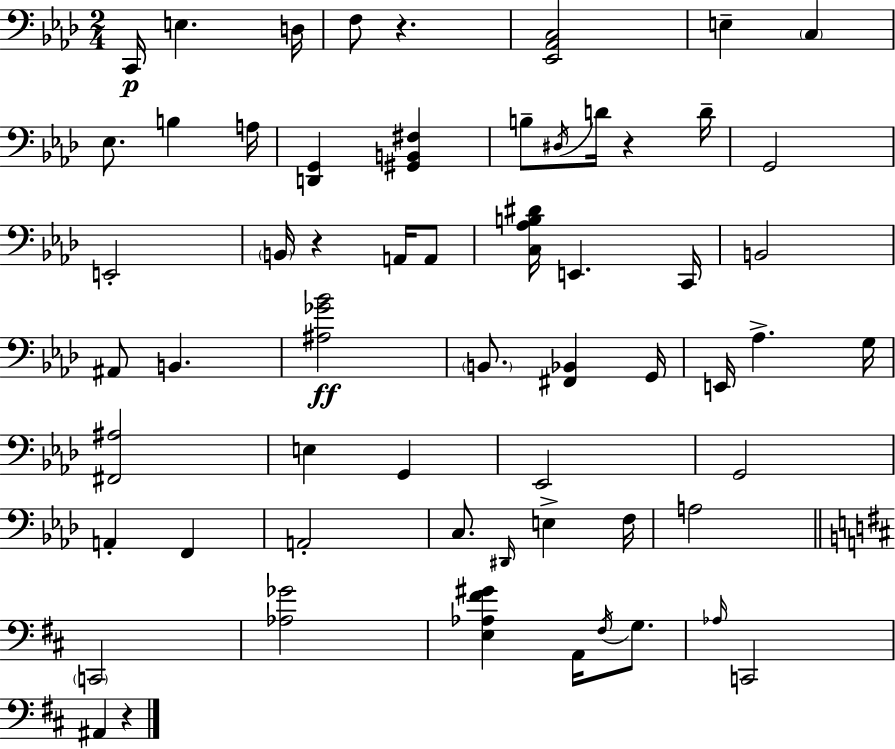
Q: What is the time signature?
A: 2/4